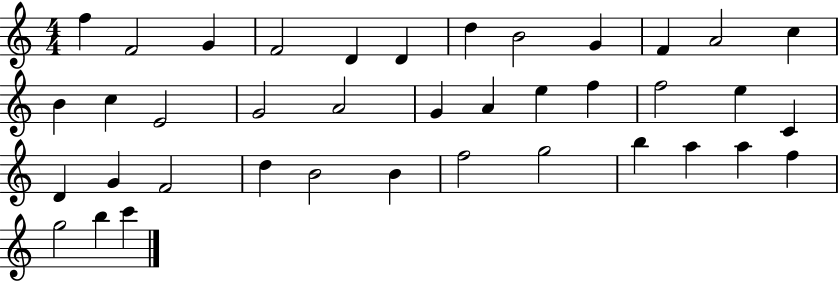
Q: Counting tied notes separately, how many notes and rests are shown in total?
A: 39